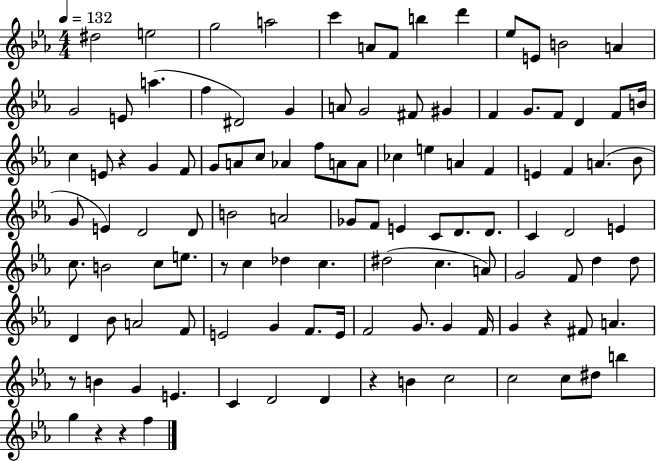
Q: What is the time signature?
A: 4/4